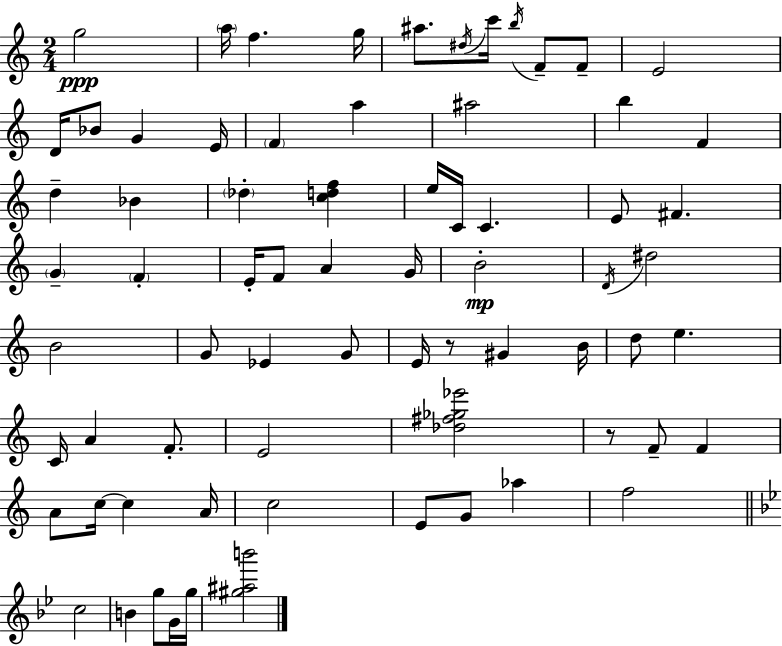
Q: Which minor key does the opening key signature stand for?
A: A minor